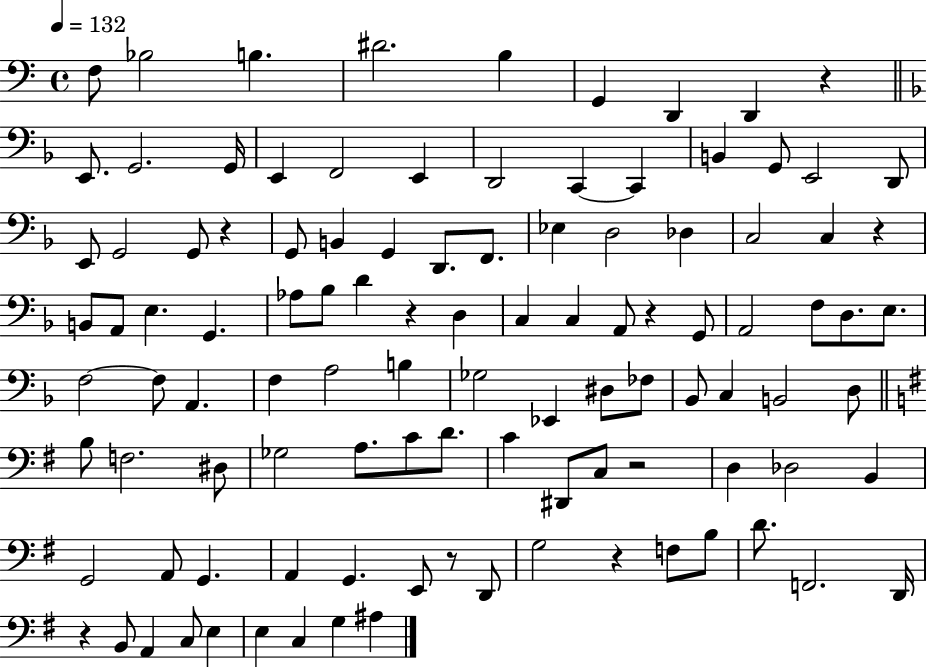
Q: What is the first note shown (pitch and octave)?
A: F3